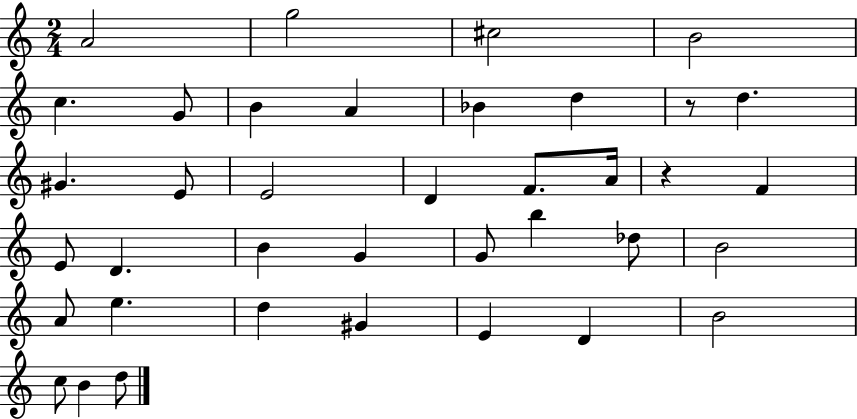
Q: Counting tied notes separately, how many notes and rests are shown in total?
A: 38